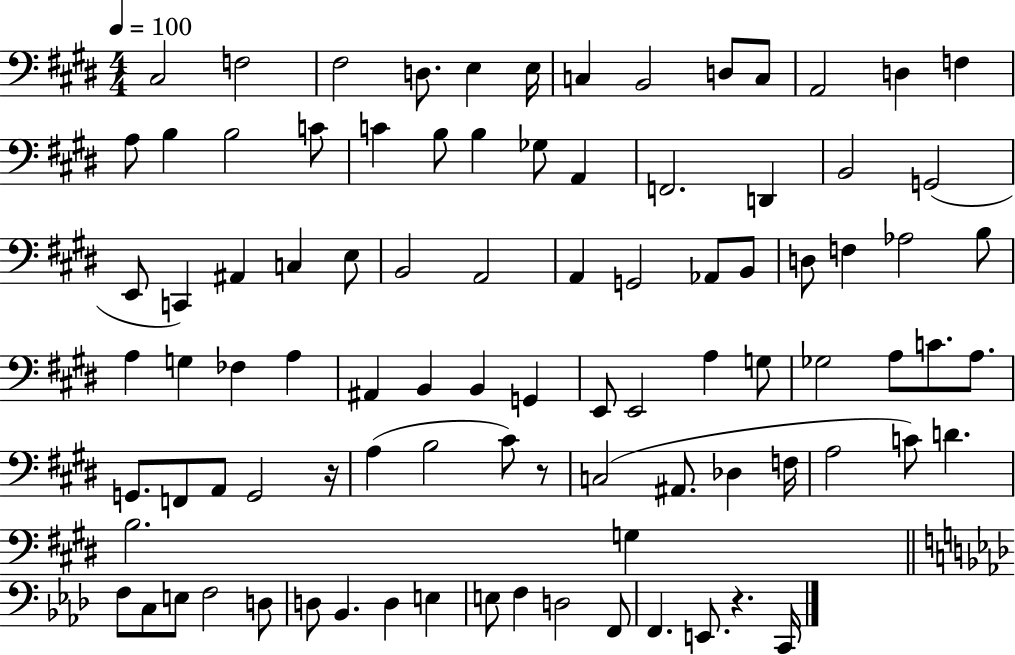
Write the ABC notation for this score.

X:1
T:
M:4/4
L:1/8
Q:1/4=100
K:E clef=bass
C,4 =F,4 | F,4 =D,3/2 E,2 E,/2 | =C,2 B,,4 =D, =C, | A,,4 =D,2 =F,2 |
A, B,2 B,4 =C | =C2 B, B,2 _G, A,,2 | =F,,6 =D,,2 | B,,4 (=G,,4 |
E,, =C,,2) ^A,,2 =C,2 E, | B,,4 A,,4 | A,,2 =G,,4 _A,, B,, | =D, =F,2 _A,4 B, |
A,2 =G,2 _F,2 A,2 | ^A,,2 B,,2 B,,2 =G,,2 | E,, E,,4 A,2 =G, | _G,4 A, =C3/2 A,3/2 |
=G,,3/2 =F,, A,, =G,,4 z/2 | (A,2 B,4 C) z | (=C,4 ^A,,3/2 _D,2 =F,/2 | A,4 =C) =D3 |
B,6 =G,2 ||
K:Ab clef=bass
F, C, =E, F,4 =D, | =D, B,,3 =D,2 =E,2 | =E, F,2 =D,4 F,, | F,,3 =E,,3/2 z3 C,,/2 |]